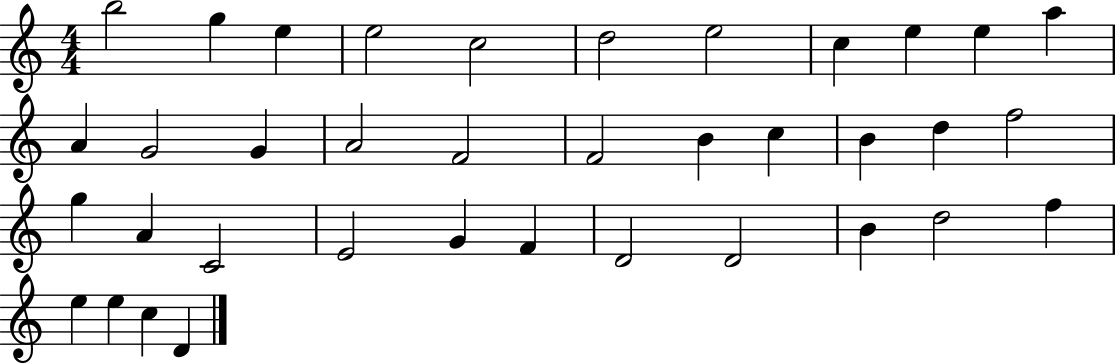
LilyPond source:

{
  \clef treble
  \numericTimeSignature
  \time 4/4
  \key c \major
  b''2 g''4 e''4 | e''2 c''2 | d''2 e''2 | c''4 e''4 e''4 a''4 | \break a'4 g'2 g'4 | a'2 f'2 | f'2 b'4 c''4 | b'4 d''4 f''2 | \break g''4 a'4 c'2 | e'2 g'4 f'4 | d'2 d'2 | b'4 d''2 f''4 | \break e''4 e''4 c''4 d'4 | \bar "|."
}